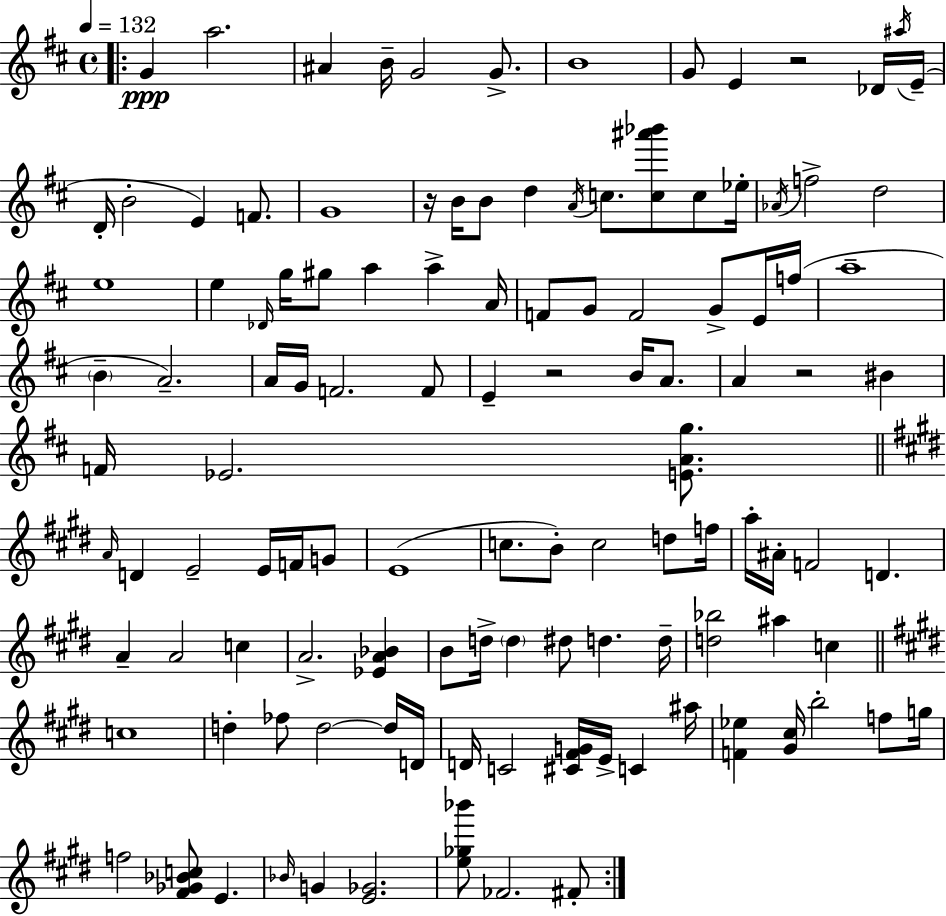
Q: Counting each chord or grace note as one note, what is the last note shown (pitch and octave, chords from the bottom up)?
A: F#4